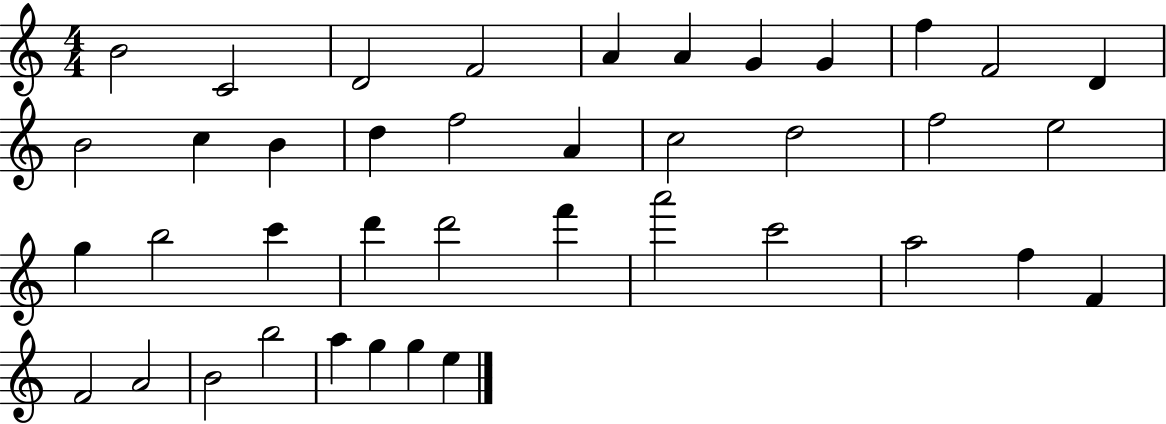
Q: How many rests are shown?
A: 0